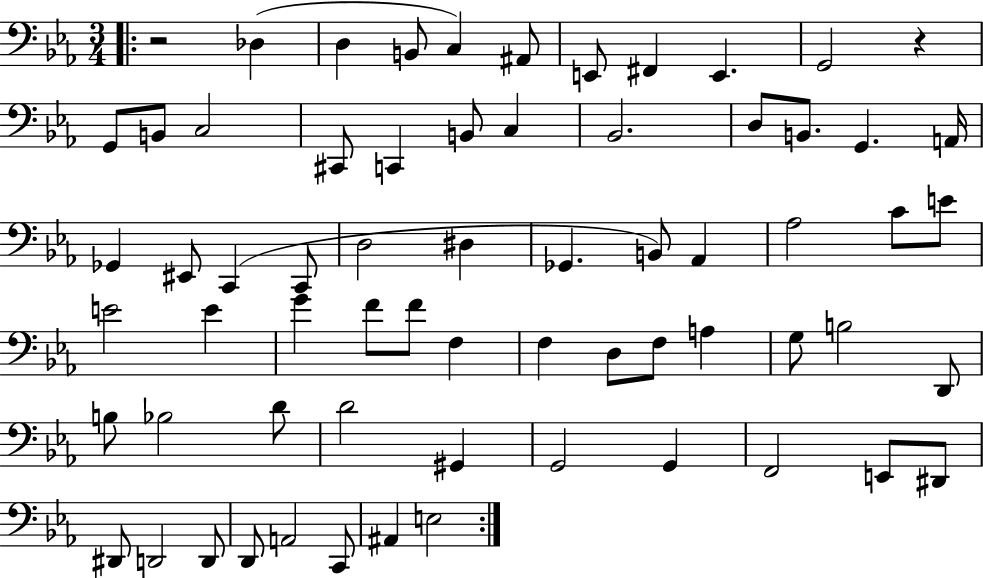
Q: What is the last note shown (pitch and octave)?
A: E3